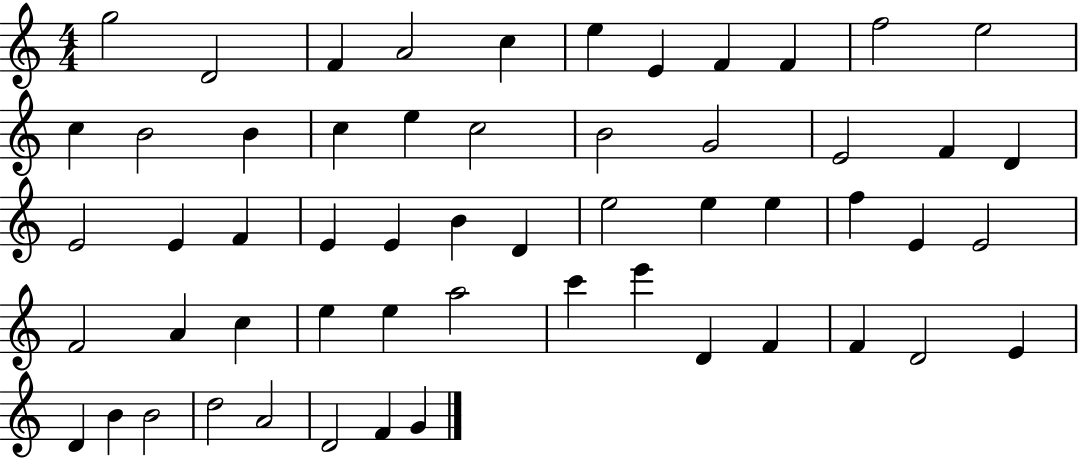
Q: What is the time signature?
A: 4/4